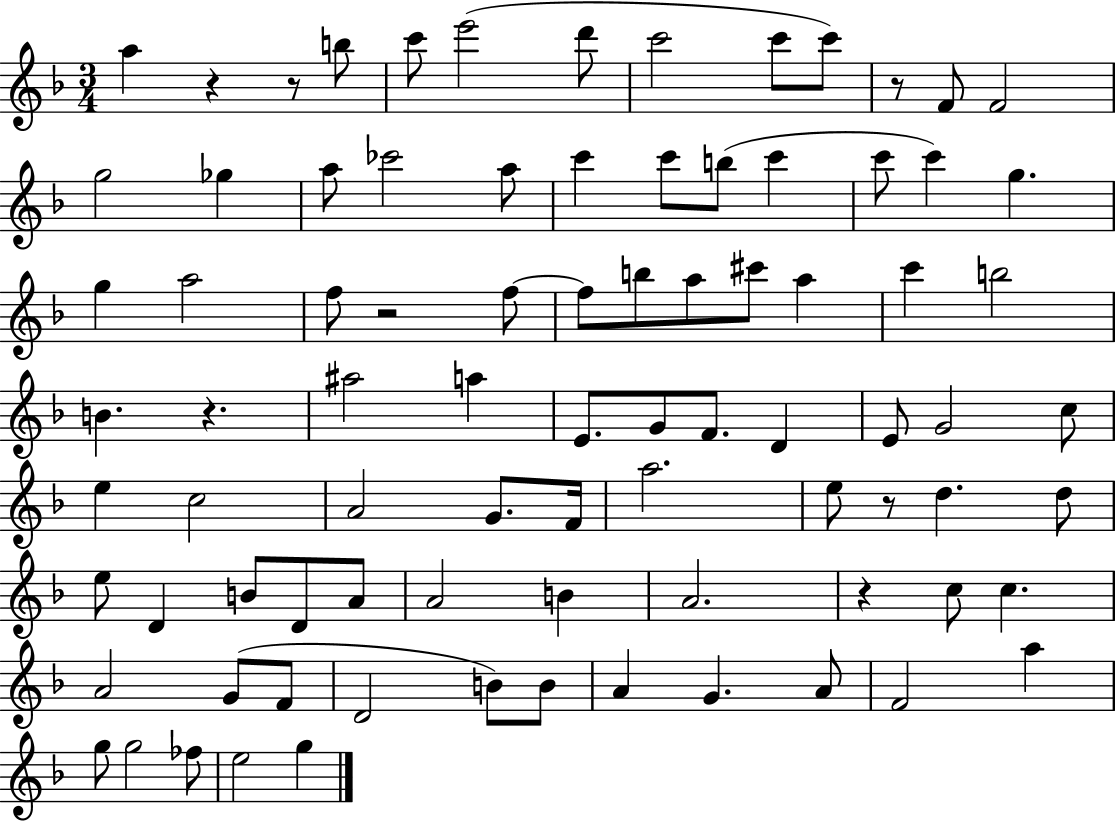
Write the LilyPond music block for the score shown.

{
  \clef treble
  \numericTimeSignature
  \time 3/4
  \key f \major
  a''4 r4 r8 b''8 | c'''8 e'''2( d'''8 | c'''2 c'''8 c'''8) | r8 f'8 f'2 | \break g''2 ges''4 | a''8 ces'''2 a''8 | c'''4 c'''8 b''8( c'''4 | c'''8 c'''4) g''4. | \break g''4 a''2 | f''8 r2 f''8~ | f''8 b''8 a''8 cis'''8 a''4 | c'''4 b''2 | \break b'4. r4. | ais''2 a''4 | e'8. g'8 f'8. d'4 | e'8 g'2 c''8 | \break e''4 c''2 | a'2 g'8. f'16 | a''2. | e''8 r8 d''4. d''8 | \break e''8 d'4 b'8 d'8 a'8 | a'2 b'4 | a'2. | r4 c''8 c''4. | \break a'2 g'8( f'8 | d'2 b'8) b'8 | a'4 g'4. a'8 | f'2 a''4 | \break g''8 g''2 fes''8 | e''2 g''4 | \bar "|."
}